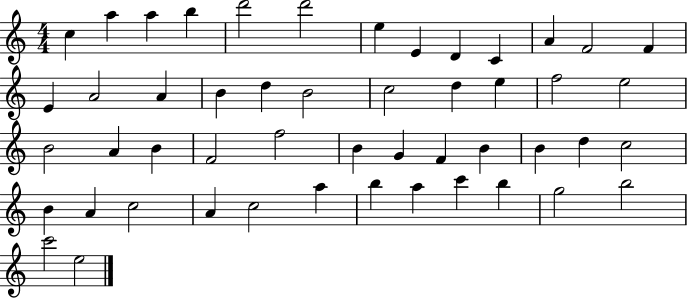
X:1
T:
M:4/4
L:1/8
K:C
c2 a2 a2 b2 | d'4 d'4 | e2 E2 D2 C2 | A2 F4 F2 |
E2 A4 A2 | B2 d2 B4 | c4 d2 e2 | f4 e4 |
B4 A2 B2 | F4 f4 | B2 G2 F2 B2 | B2 d2 c4 |
B2 A2 c4 | A2 c4 a2 | b2 a2 c'2 b2 | g4 b4 |
c'4 e4 |]